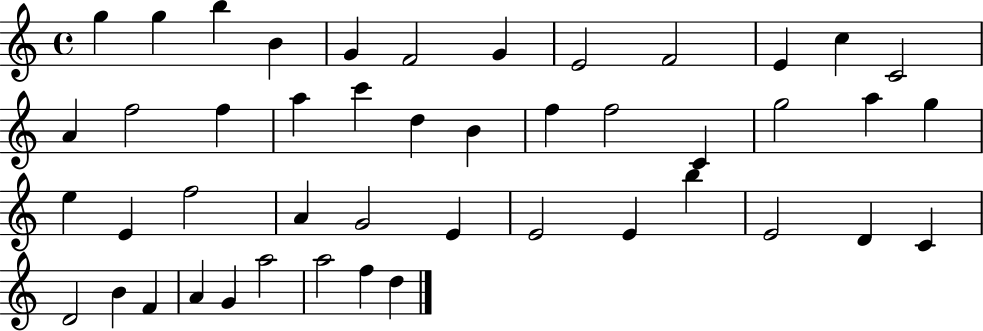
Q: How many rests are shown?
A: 0